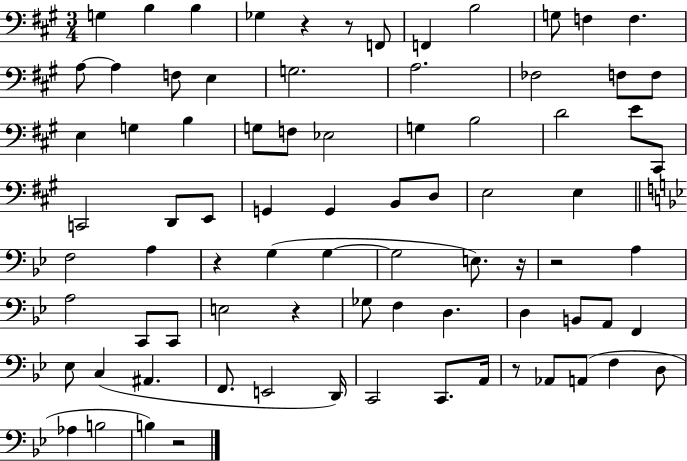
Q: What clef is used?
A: bass